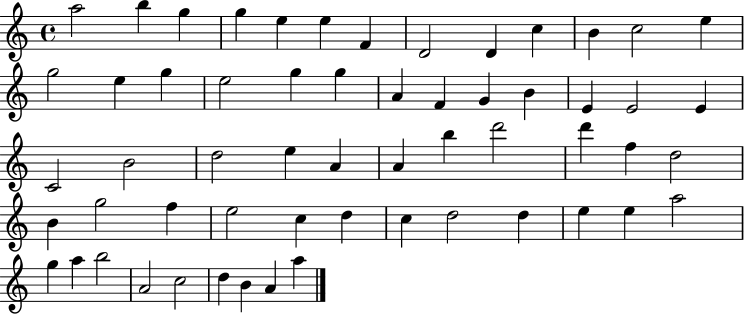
A5/h B5/q G5/q G5/q E5/q E5/q F4/q D4/h D4/q C5/q B4/q C5/h E5/q G5/h E5/q G5/q E5/h G5/q G5/q A4/q F4/q G4/q B4/q E4/q E4/h E4/q C4/h B4/h D5/h E5/q A4/q A4/q B5/q D6/h D6/q F5/q D5/h B4/q G5/h F5/q E5/h C5/q D5/q C5/q D5/h D5/q E5/q E5/q A5/h G5/q A5/q B5/h A4/h C5/h D5/q B4/q A4/q A5/q